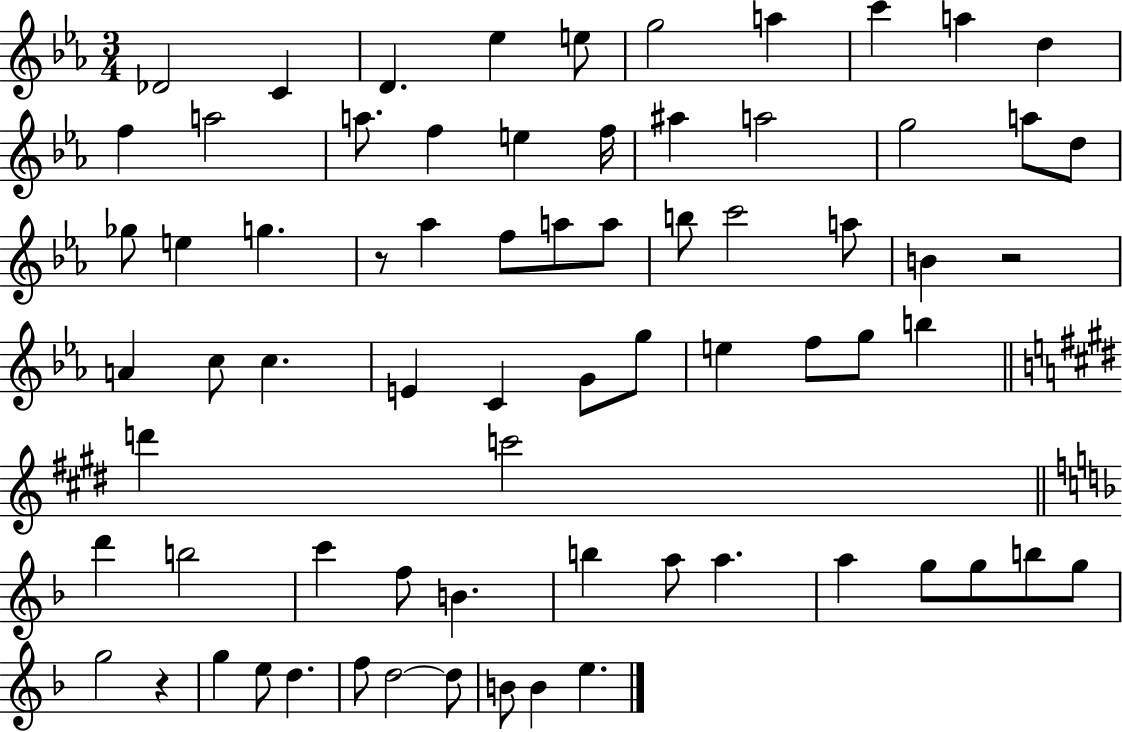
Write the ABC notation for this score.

X:1
T:
M:3/4
L:1/8
K:Eb
_D4 C2 | D3 e2 =e | g4 =a2 | c'2 =a2 d2 |
f2 =a4 | =a3/2 f2 =e2 f/2 | ^a2 =a4 | g4 =a d |
_g =e2 =g3 | z a2 f =a =a | =b c'4 =a | =B2 z4 |
=A2 c c3 | =E2 C2 G g | =e2 f g =b2 ||
K:E
=d'2 =c'4 ||
K:F
d'2 =b4 | c'2 f =B3 | =b2 a a3 | a2 g g =b g |
g4 z2 | g2 e d3 | f d4- d | =B =B2 e3 |]